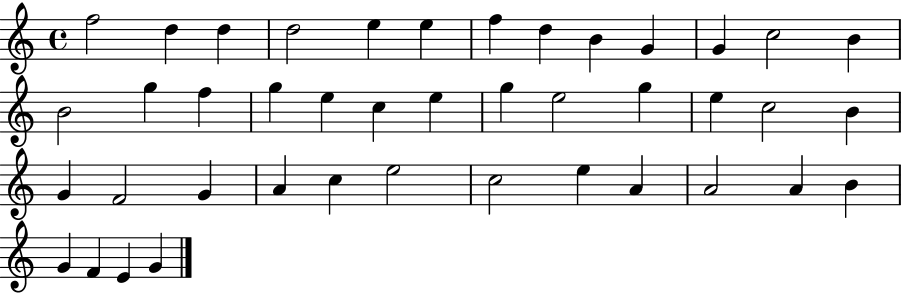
{
  \clef treble
  \time 4/4
  \defaultTimeSignature
  \key c \major
  f''2 d''4 d''4 | d''2 e''4 e''4 | f''4 d''4 b'4 g'4 | g'4 c''2 b'4 | \break b'2 g''4 f''4 | g''4 e''4 c''4 e''4 | g''4 e''2 g''4 | e''4 c''2 b'4 | \break g'4 f'2 g'4 | a'4 c''4 e''2 | c''2 e''4 a'4 | a'2 a'4 b'4 | \break g'4 f'4 e'4 g'4 | \bar "|."
}